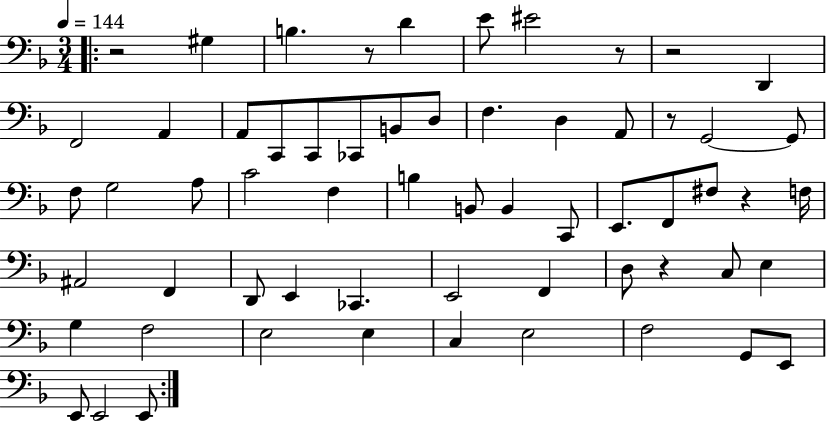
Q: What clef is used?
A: bass